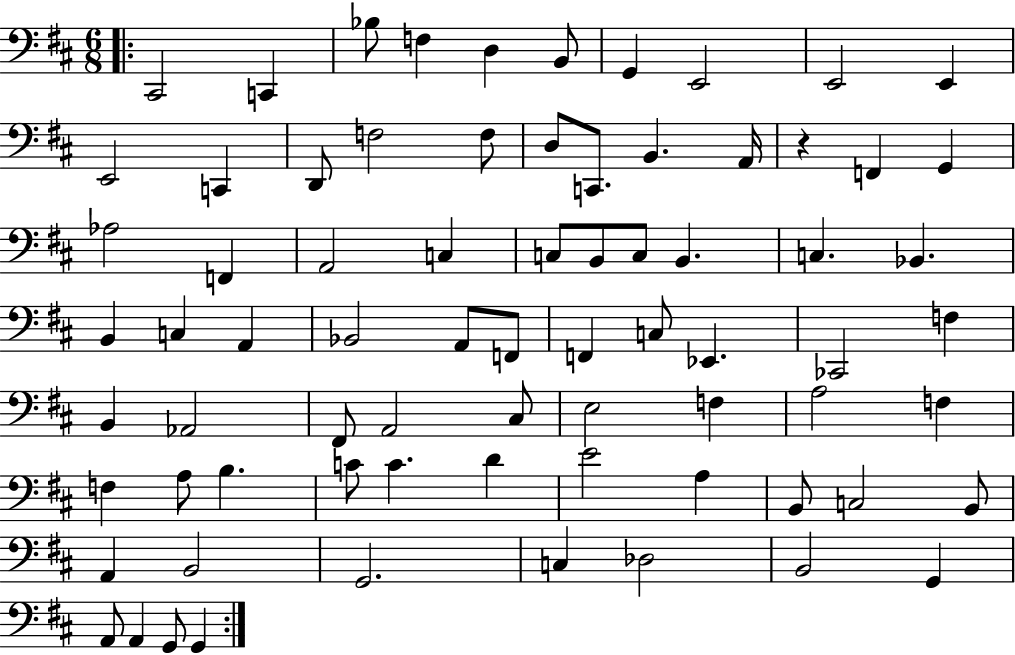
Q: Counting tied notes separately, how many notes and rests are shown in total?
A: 74